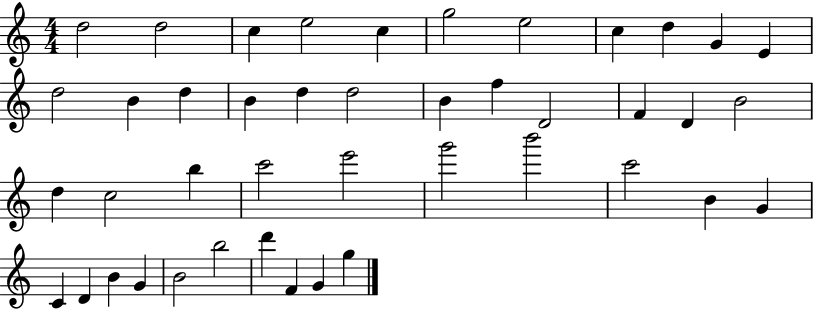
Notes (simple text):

D5/h D5/h C5/q E5/h C5/q G5/h E5/h C5/q D5/q G4/q E4/q D5/h B4/q D5/q B4/q D5/q D5/h B4/q F5/q D4/h F4/q D4/q B4/h D5/q C5/h B5/q C6/h E6/h G6/h B6/h C6/h B4/q G4/q C4/q D4/q B4/q G4/q B4/h B5/h D6/q F4/q G4/q G5/q